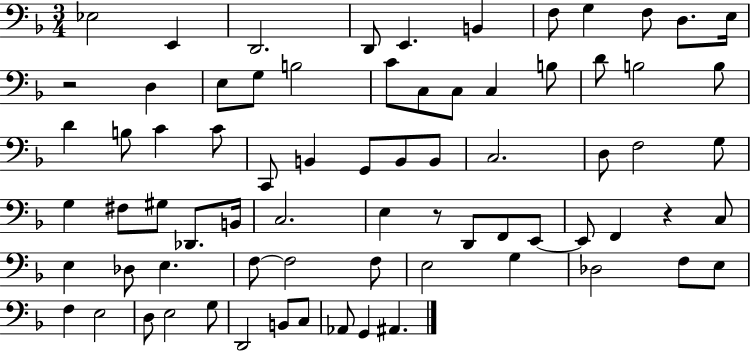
X:1
T:
M:3/4
L:1/8
K:F clef=bass
_E,4 =E,,2 | D,,6 | D,, E,,3 =B,,2 | F, G,2 F, D,3/2 E,/2 |
z4 D,2 | E, G, =B,4 | C C, C, C,2 =B, | D =B,4 =B, |
D2 =B, C2 C | C,, =B,,2 G,, =B,, =B,, | C,6 | D, F,4 G, |
G,2 ^F, ^G, _D,,3/2 =B,,/2 | C,6 | E,2 z D,, F,, E,,- | E,, F,,2 z2 C, |
E,2 _D, E,3 | F,- F,4 F, | E,4 G,2 | _D,4 F, E, |
F,2 E,4 | D, E,4 G, | D,,4 =B,, C, | _A,, G,,2 ^A,,3 |]